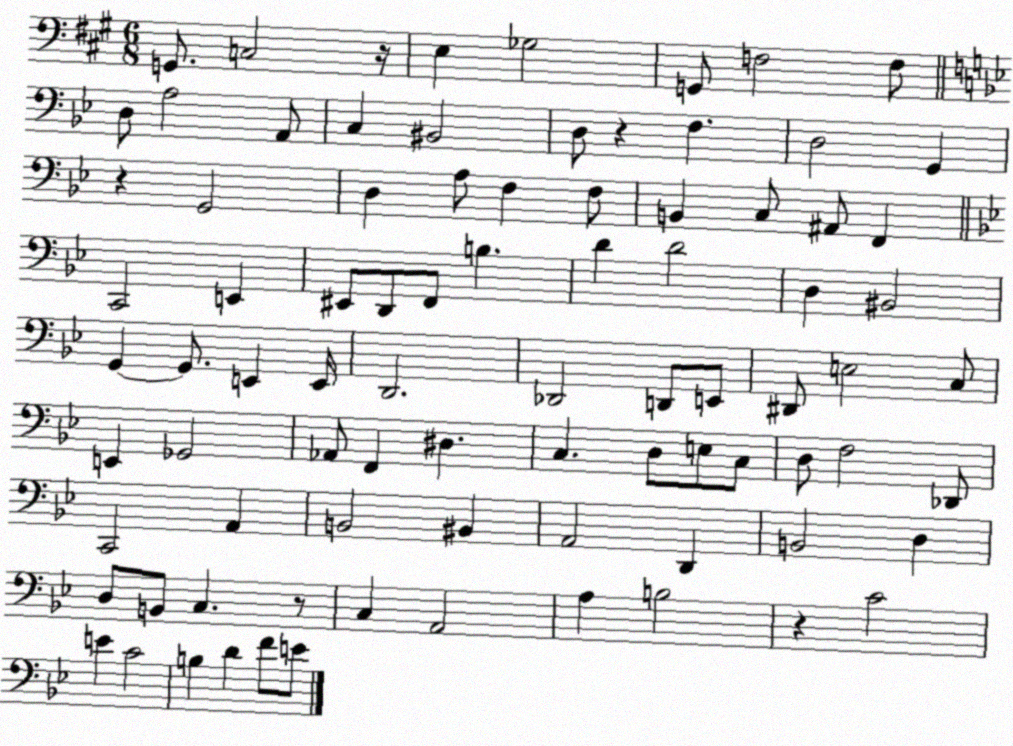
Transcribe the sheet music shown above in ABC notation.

X:1
T:
M:6/8
L:1/8
K:A clef=bass
=G,,3/2 =C,4 z/2 | E,2 _G,4 | =G,, =F,4 =F, ||
K:Bb clef=bass
D, A,4 A,, | C,2 ^B,,4 | D, z2 F,3 | D,4 G,,2 |
z2 G,,4 | D,2 A, F,2 F, | =B,,2 C, ^A,, F,,2 ||
K:Bb clef=bass
C,,4 =E,,2 | ^E,, D,, F,, =B,3 | D2 D4 | D,2 ^B,,4 |
G,,2- G,,3/2 =E,,2 =E,,/2 | D,,6 | _D,,4 =D,, =E,, | ^D,, =E,4 C, |
=E,,2 _G,,4 | _A,, F,,2 ^D,3 | C,3 D, =E, C, | D, F,4 _D,, |
C,,4 A,,2 | =B,,4 ^B,,2 | A,,4 D,,2 | =B,,4 D,2 |
D, =B,, C,3 z | C,2 A,,4 | A,2 =B,4 | z2 C4 |
=E2 C4 | =B,2 D2 F =E |]